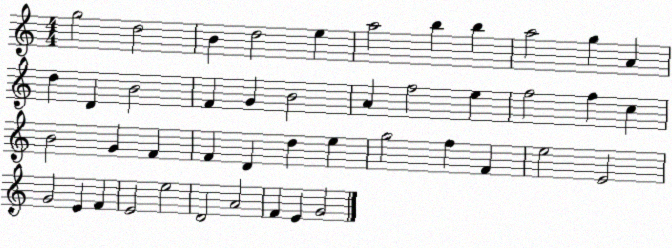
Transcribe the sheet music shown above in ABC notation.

X:1
T:
M:4/4
L:1/8
K:C
g4 d4 | B2 d4 e2 | a4 b2 b2 | a4 g2 A2 |
d2 D2 B4 | F2 G2 B4 | A2 f4 e2 | f4 f2 c2 |
B4 G2 F2 | F2 D2 d2 e2 | g4 f2 F2 | e4 E4 |
G4 E2 F2 | E4 e4 | D4 A4 | F2 E2 G4 |]